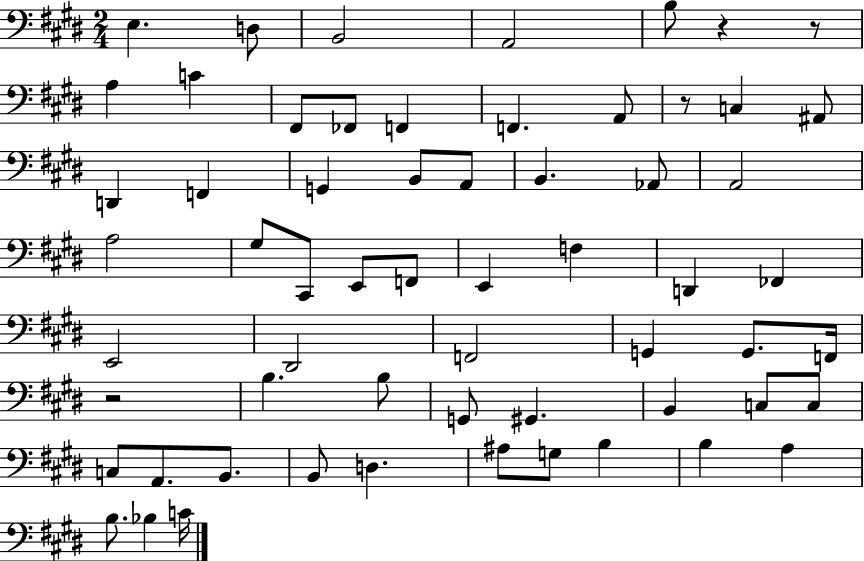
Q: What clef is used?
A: bass